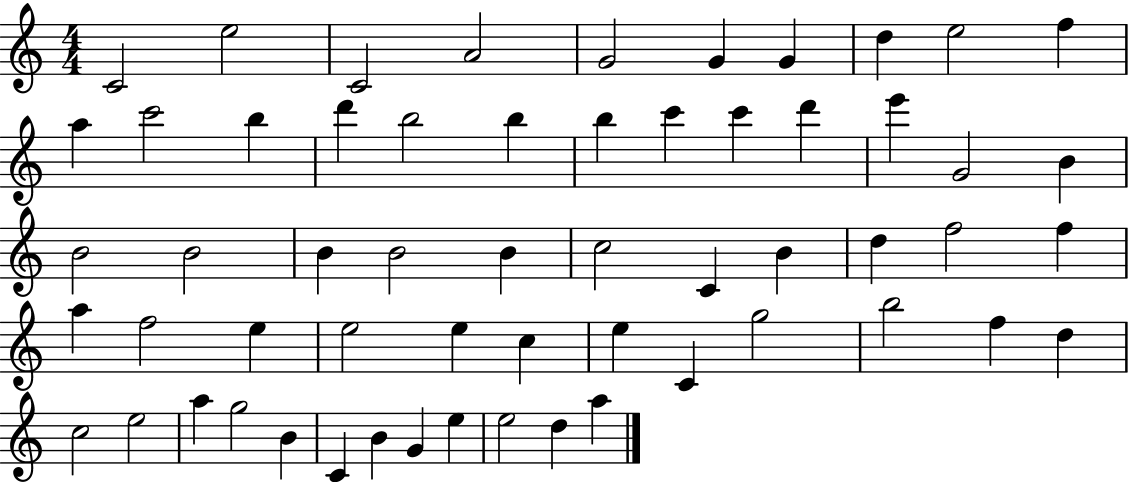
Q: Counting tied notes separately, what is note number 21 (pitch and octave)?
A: E6